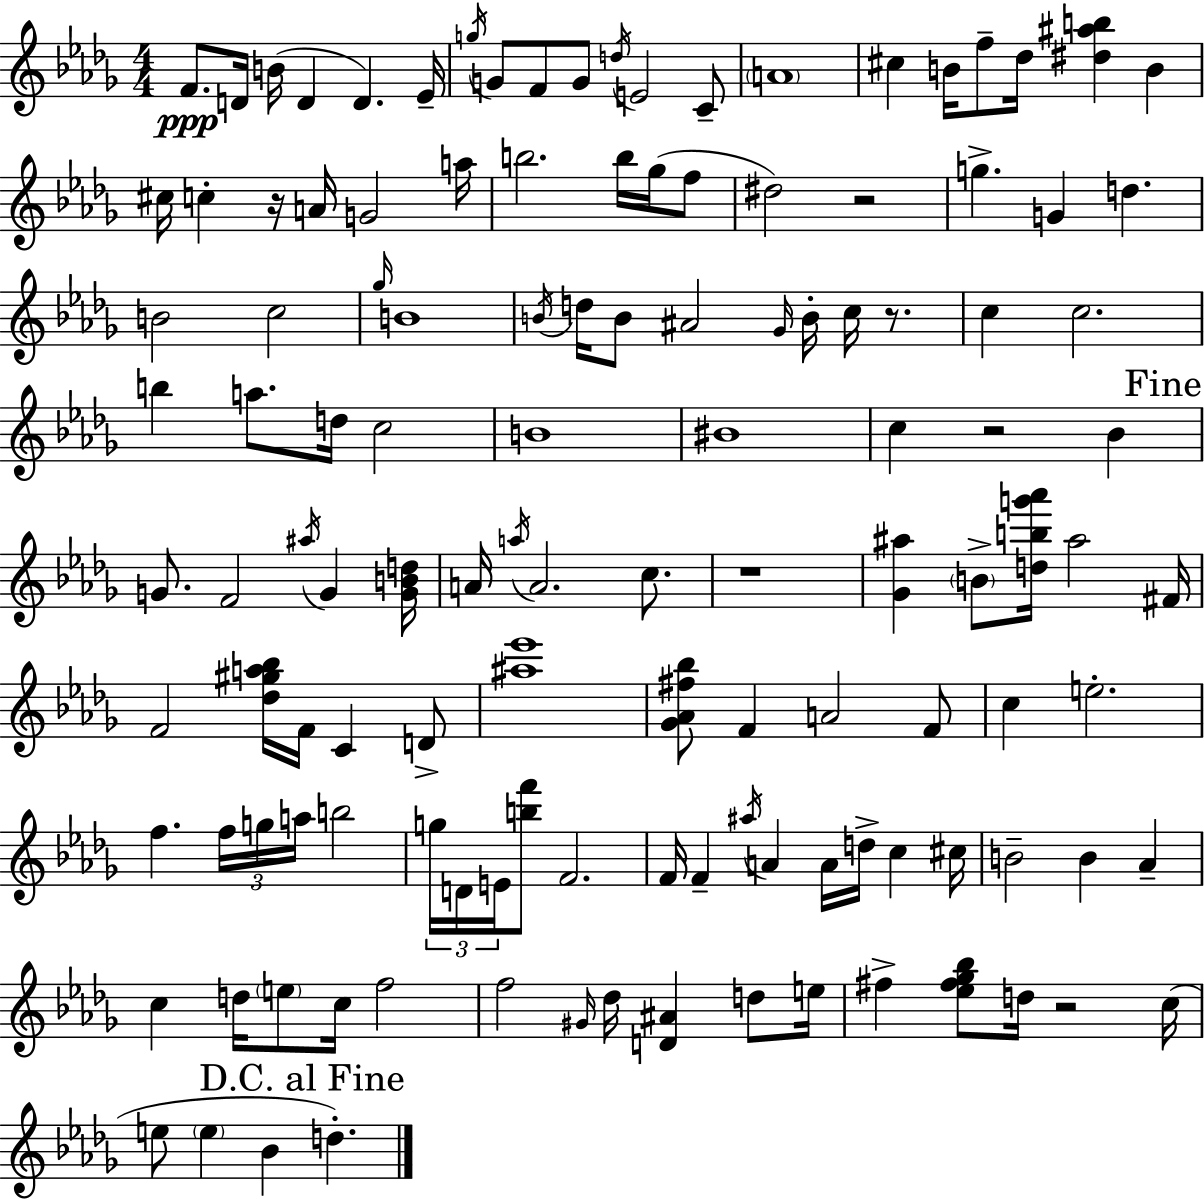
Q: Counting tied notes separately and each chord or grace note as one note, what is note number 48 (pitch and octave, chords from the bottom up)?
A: A5